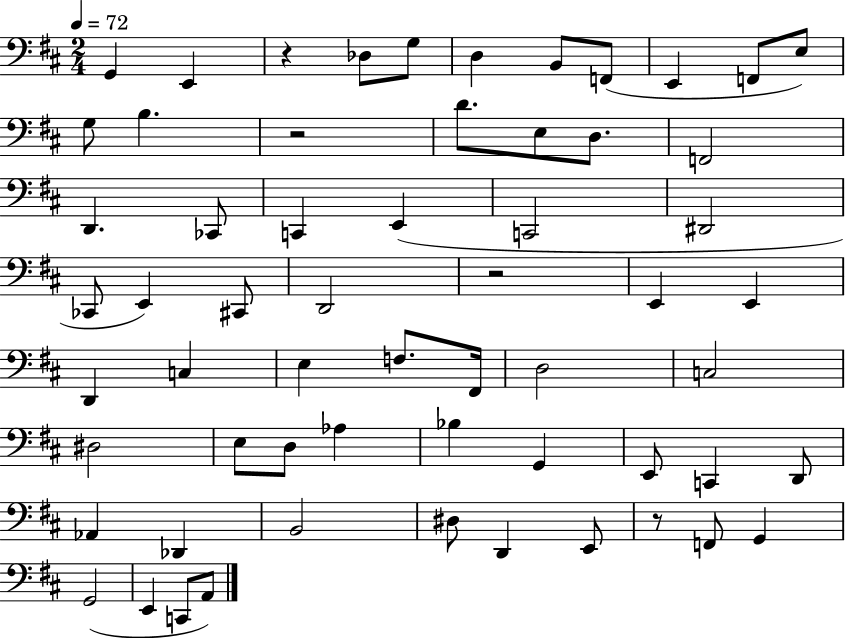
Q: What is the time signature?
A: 2/4